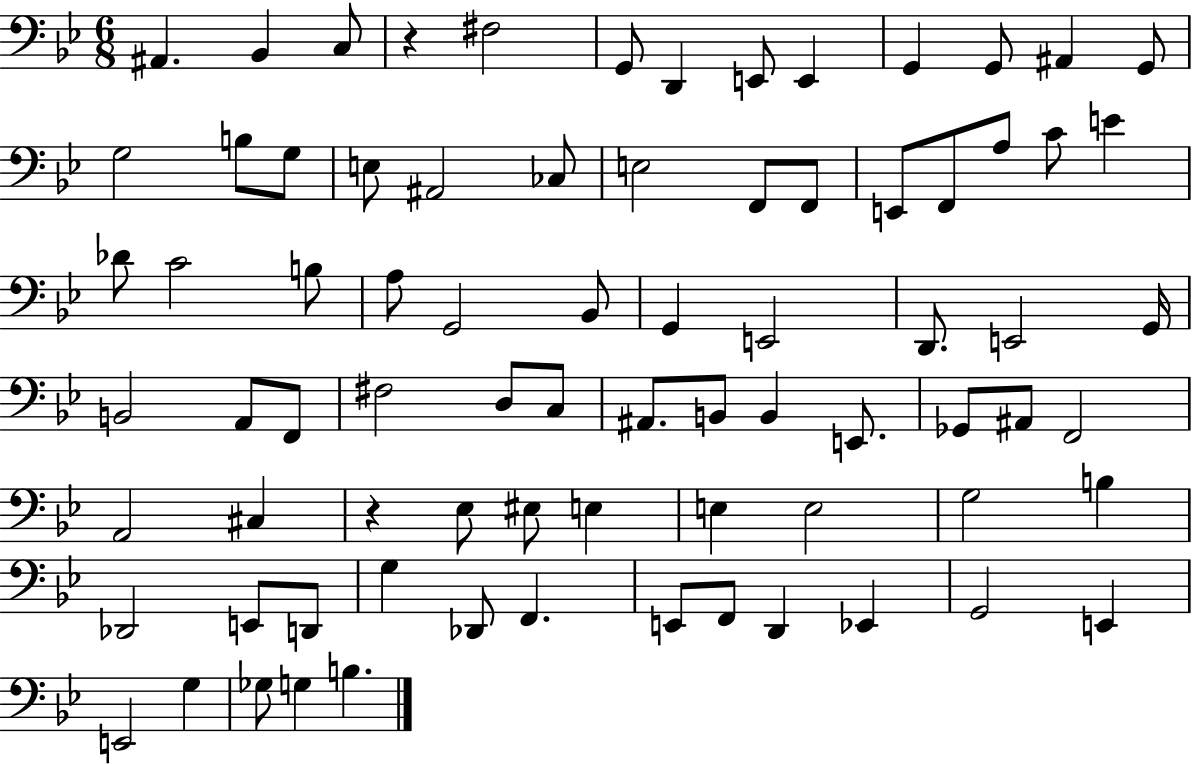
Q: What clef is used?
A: bass